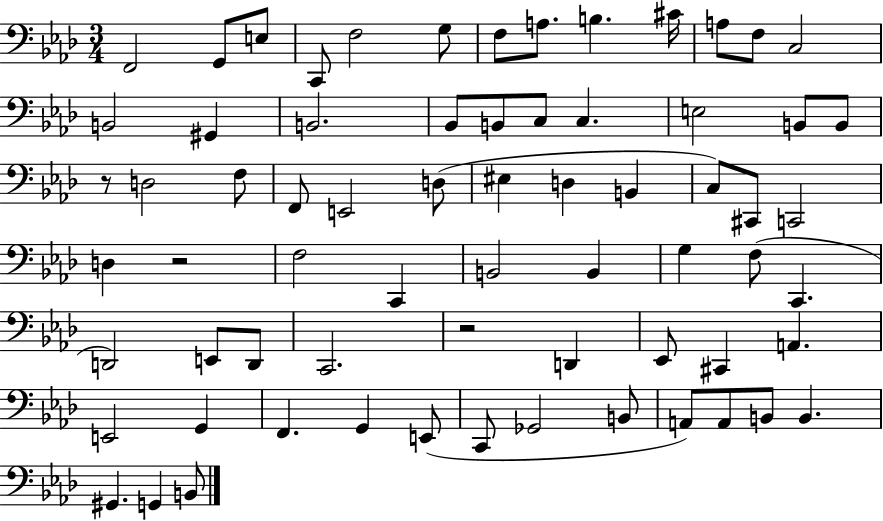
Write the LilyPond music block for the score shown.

{
  \clef bass
  \numericTimeSignature
  \time 3/4
  \key aes \major
  f,2 g,8 e8 | c,8 f2 g8 | f8 a8. b4. cis'16 | a8 f8 c2 | \break b,2 gis,4 | b,2. | bes,8 b,8 c8 c4. | e2 b,8 b,8 | \break r8 d2 f8 | f,8 e,2 d8( | eis4 d4 b,4 | c8) cis,8 c,2 | \break d4 r2 | f2 c,4 | b,2 b,4 | g4 f8( c,4. | \break d,2) e,8 d,8 | c,2. | r2 d,4 | ees,8 cis,4 a,4. | \break e,2 g,4 | f,4. g,4 e,8( | c,8 ges,2 b,8 | a,8) a,8 b,8 b,4. | \break gis,4. g,4 b,8 | \bar "|."
}